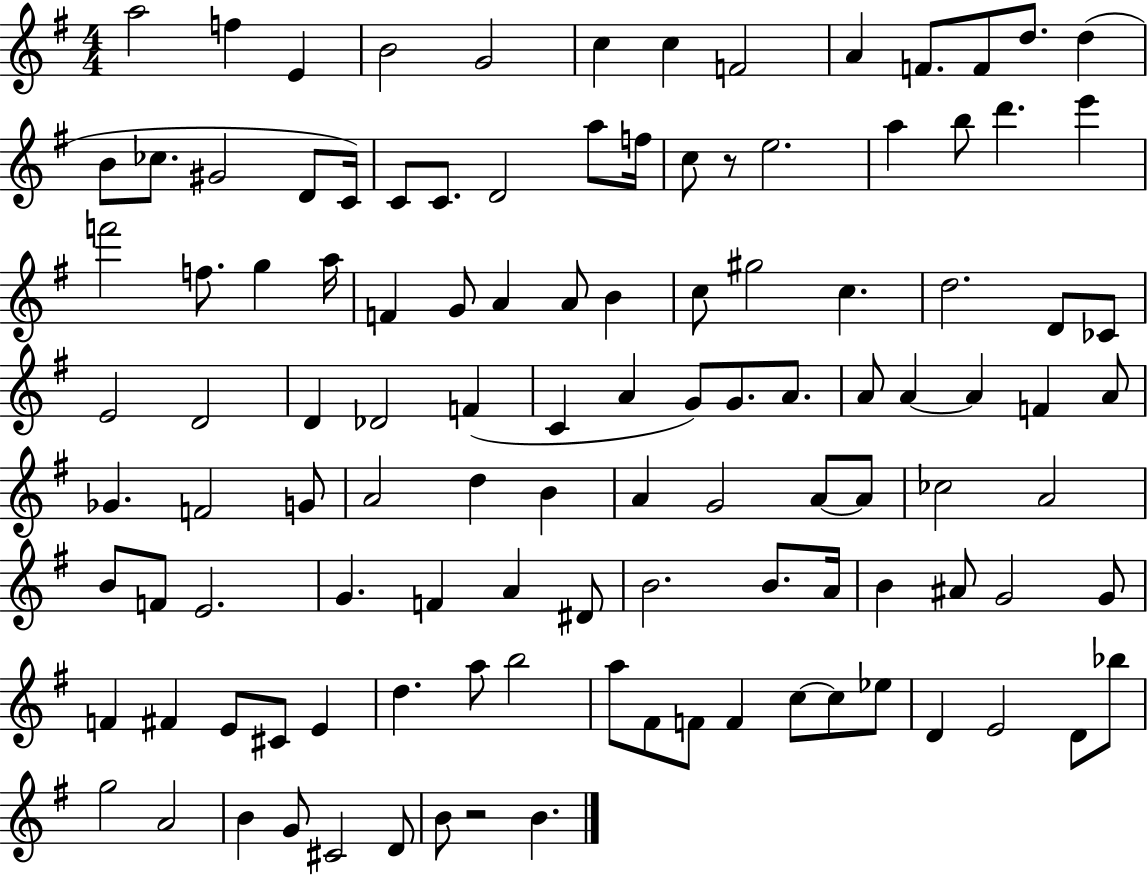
A5/h F5/q E4/q B4/h G4/h C5/q C5/q F4/h A4/q F4/e. F4/e D5/e. D5/q B4/e Cb5/e. G#4/h D4/e C4/s C4/e C4/e. D4/h A5/e F5/s C5/e R/e E5/h. A5/q B5/e D6/q. E6/q F6/h F5/e. G5/q A5/s F4/q G4/e A4/q A4/e B4/q C5/e G#5/h C5/q. D5/h. D4/e Cb4/e E4/h D4/h D4/q Db4/h F4/q C4/q A4/q G4/e G4/e. A4/e. A4/e A4/q A4/q F4/q A4/e Gb4/q. F4/h G4/e A4/h D5/q B4/q A4/q G4/h A4/e A4/e Cb5/h A4/h B4/e F4/e E4/h. G4/q. F4/q A4/q D#4/e B4/h. B4/e. A4/s B4/q A#4/e G4/h G4/e F4/q F#4/q E4/e C#4/e E4/q D5/q. A5/e B5/h A5/e F#4/e F4/e F4/q C5/e C5/e Eb5/e D4/q E4/h D4/e Bb5/e G5/h A4/h B4/q G4/e C#4/h D4/e B4/e R/h B4/q.